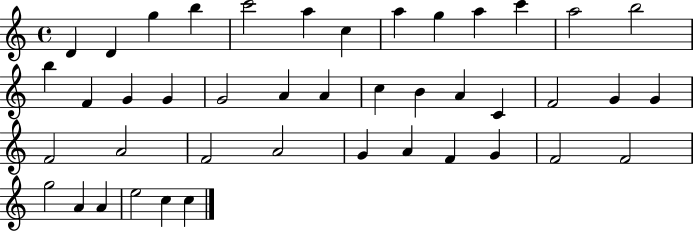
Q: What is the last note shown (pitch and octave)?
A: C5